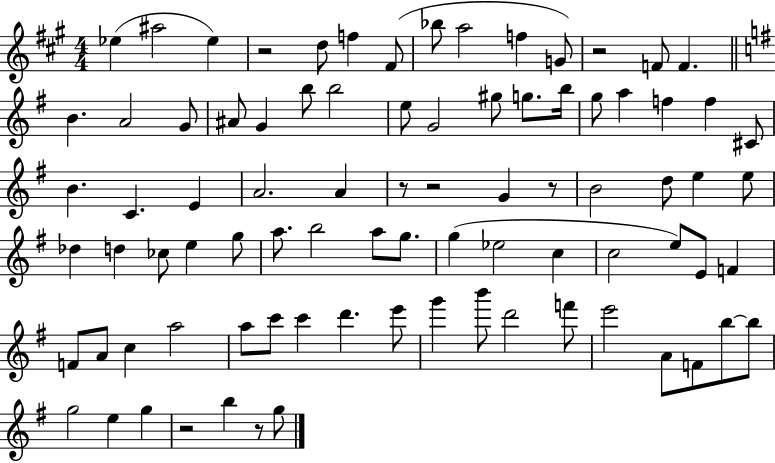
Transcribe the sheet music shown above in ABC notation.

X:1
T:
M:4/4
L:1/8
K:A
(_e2 ^a4 _e2) | z4 d =f2 (^F | _b a4 =f2 =G) | z4 =F =F3 ||
K:G
B3 A4 G | ^A G2 b b4 | e G4 ^g =g3/2 b/2 | g a2 =f2 =f2 ^C |
B3 C3 E2 | A6 A2 | z z4 G2 z | B4 d e2 e |
_d2 =d2 _c e2 g | a3/2 b4 a g3/2 | (g2 _e4 c2 | c4 e) E =F2 |
=F A c2 a4 | a c' c'2 d'3 e' | g'2 b' d'4 =f' | e'4 A =F b- b |
g4 e2 g2 | z4 b2 z g |]